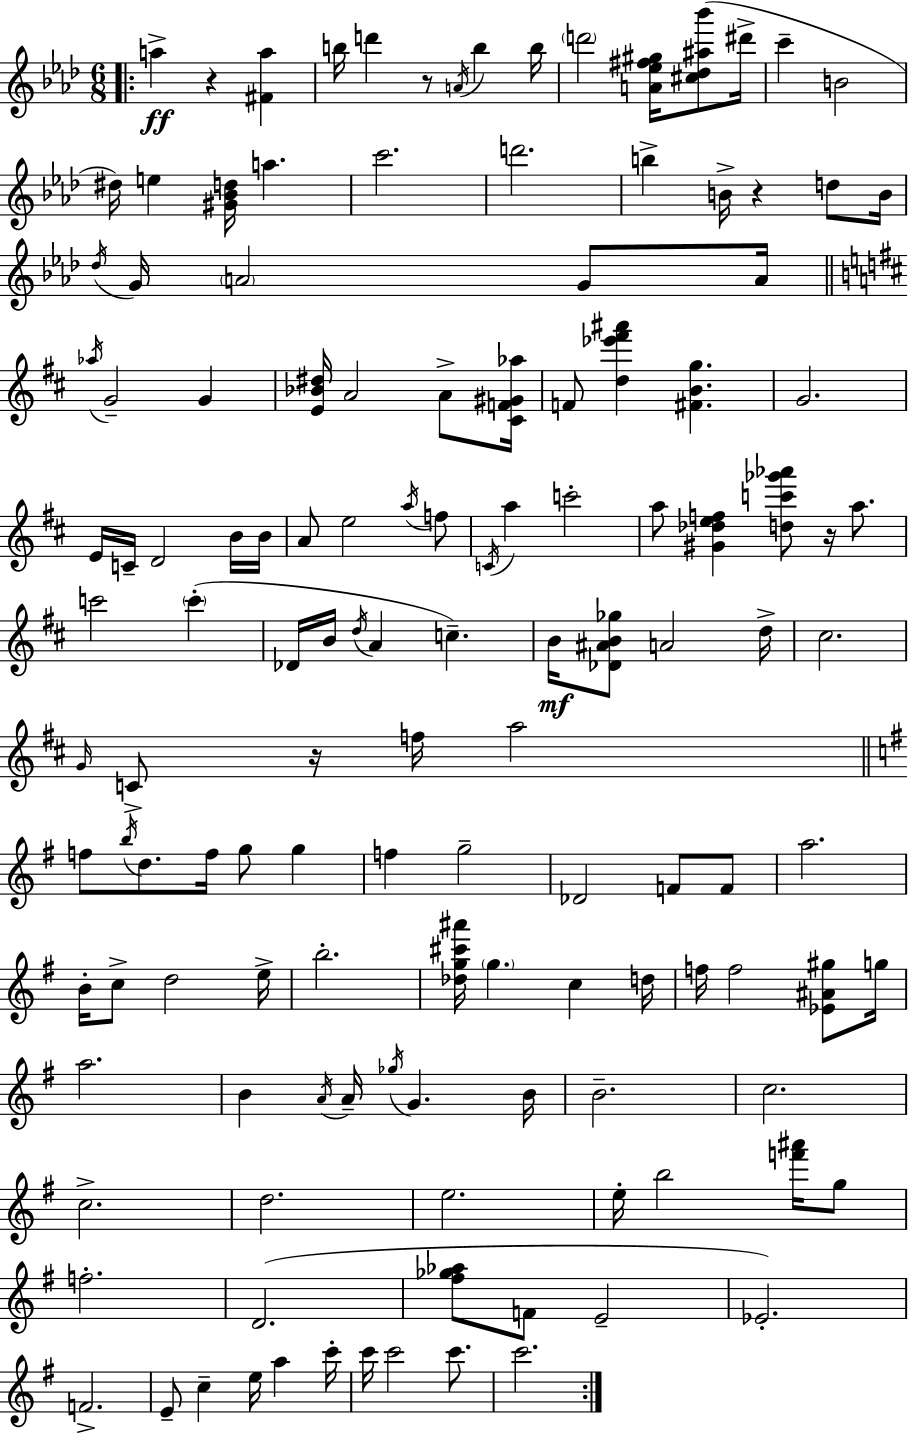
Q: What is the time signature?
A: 6/8